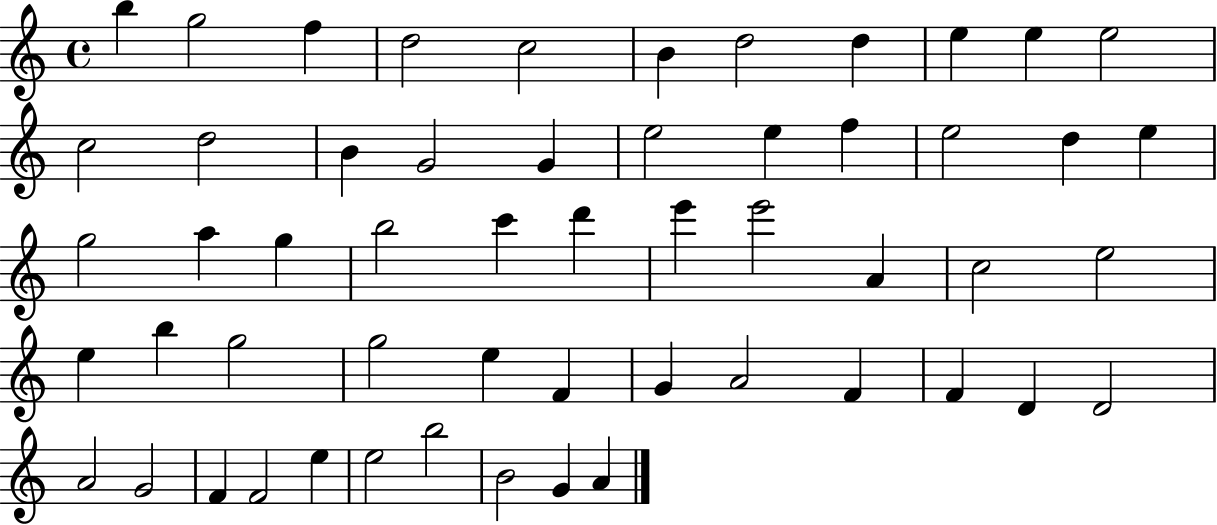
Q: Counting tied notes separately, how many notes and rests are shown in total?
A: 55